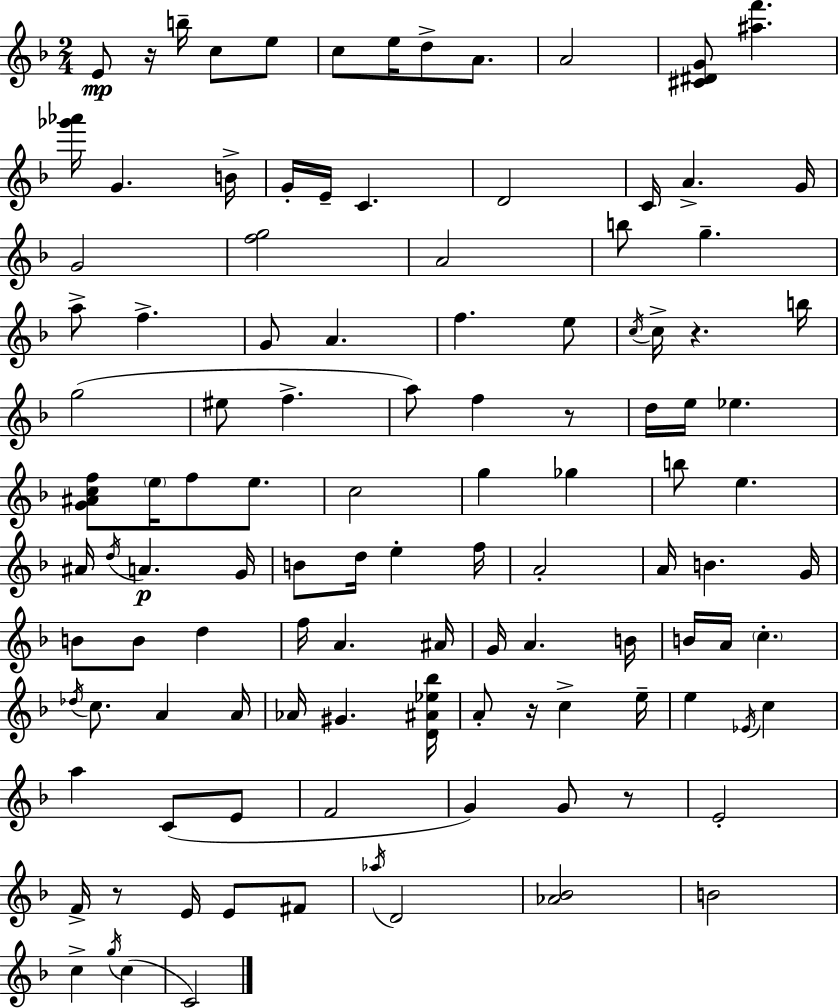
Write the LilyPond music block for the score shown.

{
  \clef treble
  \numericTimeSignature
  \time 2/4
  \key f \major
  e'8\mp r16 b''16-- c''8 e''8 | c''8 e''16 d''8-> a'8. | a'2 | <cis' dis' g'>8 <ais'' f'''>4. | \break <ges''' aes'''>16 g'4. b'16-> | g'16-. e'16-- c'4. | d'2 | c'16 a'4.-> g'16 | \break g'2 | <f'' g''>2 | a'2 | b''8 g''4.-- | \break a''8-> f''4.-> | g'8 a'4. | f''4. e''8 | \acciaccatura { c''16 } c''16-> r4. b''16 | \break g''2( | eis''8 f''4.-> | a''8) f''4 r8 | d''16 e''16 ees''4. | \break <g' ais' c'' f''>8 \parenthesize e''16 f''8 e''8. | c''2 | g''4 ges''4 | b''8 e''4. | \break ais'16 \acciaccatura { d''16 } a'4.\p g'16 | b'8 d''16 e''4-. f''16 | a'2-. | a'16 b'4. g'16 | \break b'8 b'8 d''4 | f''16 a'4. ais'16 | g'16 a'4. b'16 | b'16 a'16 \parenthesize c''4.-. | \break \acciaccatura { des''16 } c''8. a'4 a'16 | aes'16 gis'4. <d' ais' ees'' bes''>16 | a'8-. r16 c''4-> e''16-- | e''4 \acciaccatura { ees'16 } c''4 | \break a''4 c'8( e'8 | f'2 | g'4) g'8 r8 | e'2-. | \break f'16-> r8 e'16 e'8 fis'8 | \acciaccatura { aes''16 } d'2 | <aes' bes'>2 | b'2 | \break c''4-> \acciaccatura { g''16 }( c''4 | c'2) | \bar "|."
}